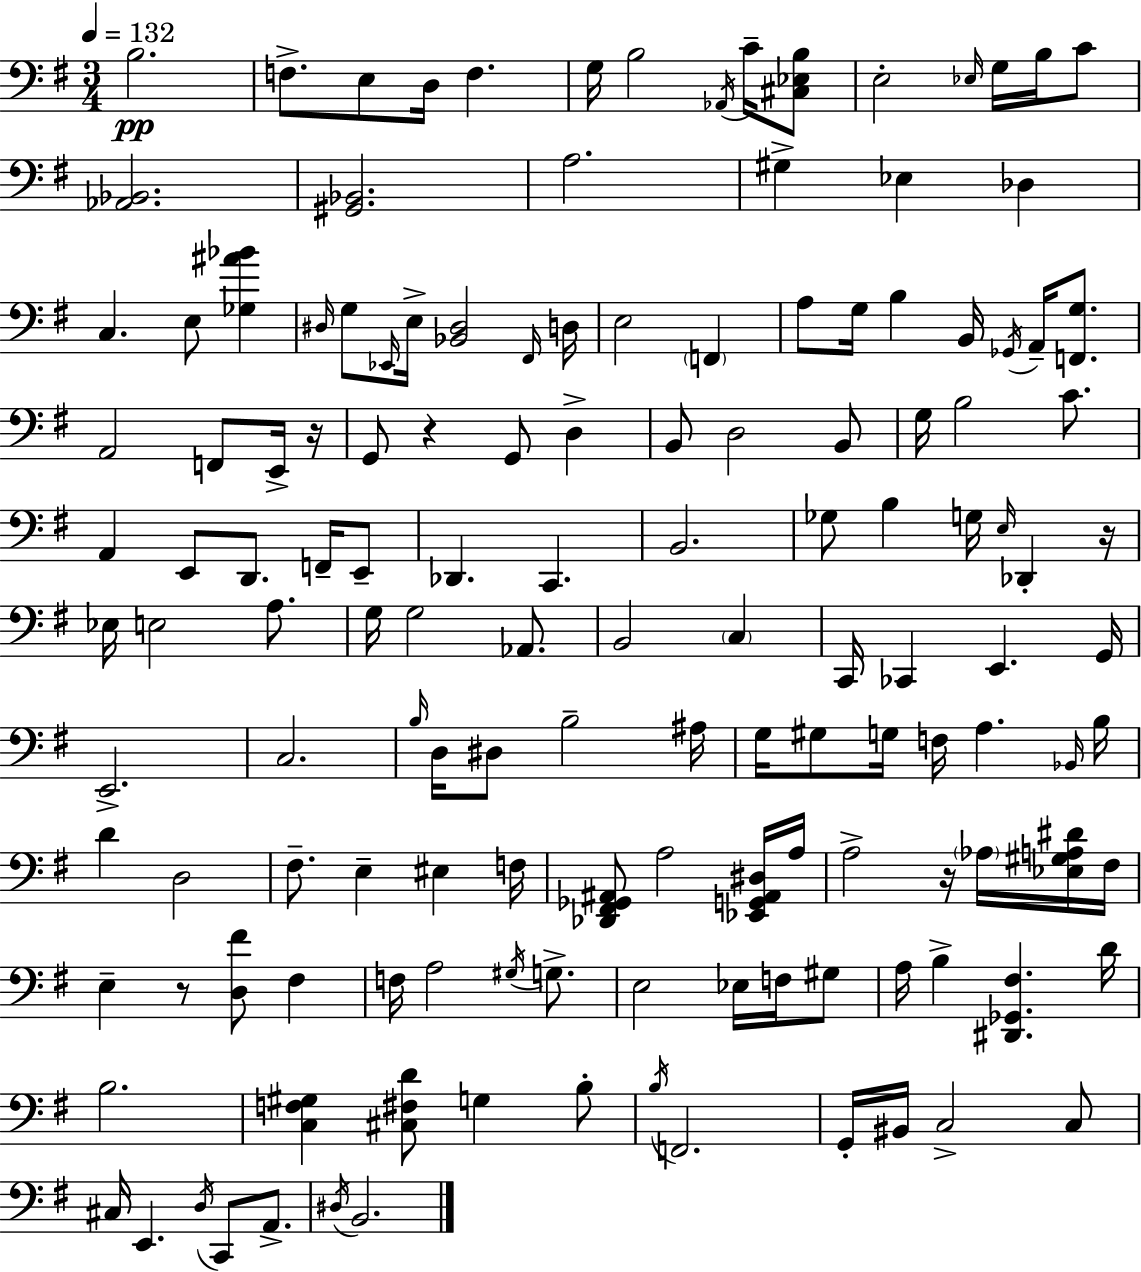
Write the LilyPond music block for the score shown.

{
  \clef bass
  \numericTimeSignature
  \time 3/4
  \key g \major
  \tempo 4 = 132
  b2.\pp | f8.-> e8 d16 f4. | g16 b2 \acciaccatura { aes,16 } c'16-- <cis ees b>8 | e2-. \grace { ees16 } g16 b16 c'8 | \break <aes, bes,>2. | <gis, bes,>2. | a2. | gis4-> ees4 des4 | \break c4. e8 <ges ais' bes'>4 | \grace { dis16 } g8 \grace { ees,16 } e16-> <bes, dis>2 \grace { fis,16 } d16 | e2 \parenthesize f,4 | a8 g16 b4 b,16 \acciaccatura { ges,16 } a,16-- <f, g>8. | \break a,2 f,8 e,16-> r16 | g,8 r4 g,8 d4-> | b,8 d2 b,8 | g16 b2 c'8. | \break a,4 e,8 d,8. f,16-- e,8-- | des,4. c,4. | b,2. | ges8 b4 g16 \grace { e16 } des,4-. r16 | \break ees16 e2 a8. | g16 g2 aes,8. | b,2 \parenthesize c4 | c,16 ces,4 e,4. g,16 | \break e,2.-> | c2. | \grace { b16 } d16 dis8 b2-- ais16 | g16 gis8 g16 f16 a4. \grace { bes,16 } b16 | \break d'4 d2 | fis8.-- e4-- eis4 f16 | <des, fis, ges, ais,>8 a2 <ees, g, ais, dis>16 a16 | a2-> r16 \parenthesize aes16 <ees gis a dis'>16 fis16 | \break e4-- r8 <d fis'>8 fis4 | f16 a2 \acciaccatura { gis16 } g8.-> | e2 ees16 f16 gis8 | a16 b4-> <dis, ges, fis>4. d'16 | \break b2. | <c f gis>4 <cis fis d'>8 g4 b8-. | \acciaccatura { b16 } f,2. | g,16-. bis,16 c2-> c8 | \break cis16 e,4. \acciaccatura { d16 } c,8 a,8.-> | \acciaccatura { dis16 } b,2. | \bar "|."
}